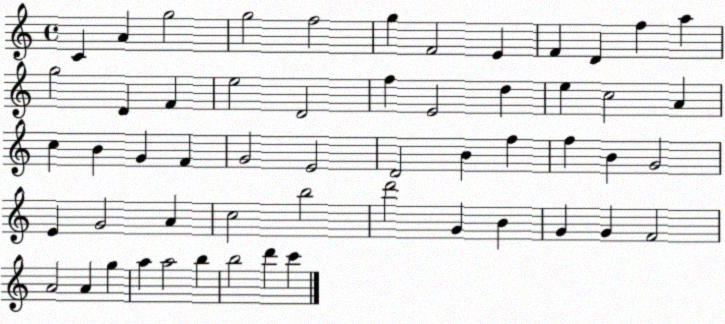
X:1
T:
M:C
L:1/8
K:C
C2 A2 g4 | g4 f4 | g2 F4 E2 | F2 D2 f2 a2 |
g4 D2 F2 | e4 D4 | f2 E4 d2 | e2 c4 A2 |
c2 B2 G2 F2 | G4 E4 | D4 B2 f2 | f2 B2 G4 |
E2 G4 A2 | c4 b4 | d'4 G2 B2 | G2 G2 F4 |
A4 A2 g2 | a2 a4 b2 | b4 d'2 c'2 |]